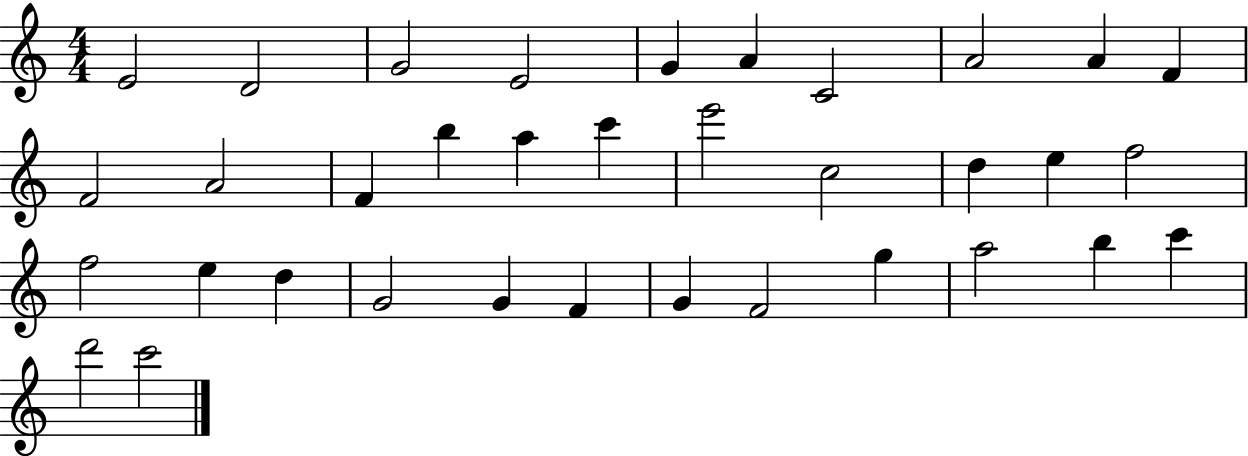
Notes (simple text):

E4/h D4/h G4/h E4/h G4/q A4/q C4/h A4/h A4/q F4/q F4/h A4/h F4/q B5/q A5/q C6/q E6/h C5/h D5/q E5/q F5/h F5/h E5/q D5/q G4/h G4/q F4/q G4/q F4/h G5/q A5/h B5/q C6/q D6/h C6/h